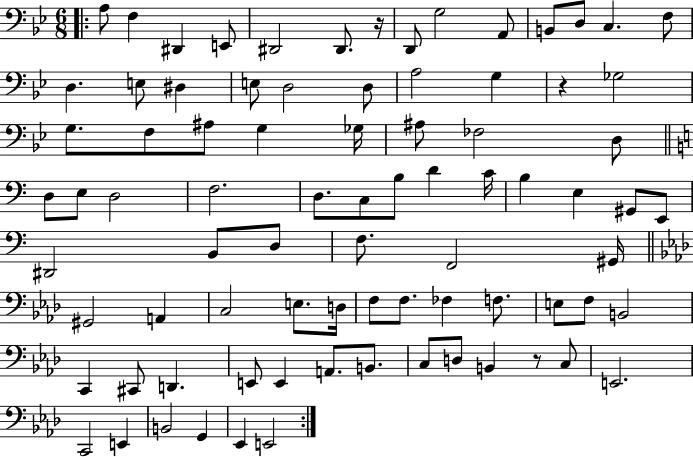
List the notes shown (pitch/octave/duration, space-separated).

A3/e F3/q D#2/q E2/e D#2/h D#2/e. R/s D2/e G3/h A2/e B2/e D3/e C3/q. F3/e D3/q. E3/e D#3/q E3/e D3/h D3/e A3/h G3/q R/q Gb3/h G3/e. F3/e A#3/e G3/q Gb3/s A#3/e Fb3/h D3/e D3/e E3/e D3/h F3/h. D3/e. C3/e B3/e D4/q C4/s B3/q E3/q G#2/e E2/e D#2/h B2/e D3/e F3/e. F2/h G#2/s G#2/h A2/q C3/h E3/e. D3/s F3/e F3/e. Fb3/q F3/e. E3/e F3/e B2/h C2/q C#2/e D2/q. E2/e E2/q A2/e. B2/e. C3/e D3/e B2/q R/e C3/e E2/h. C2/h E2/q B2/h G2/q Eb2/q E2/h